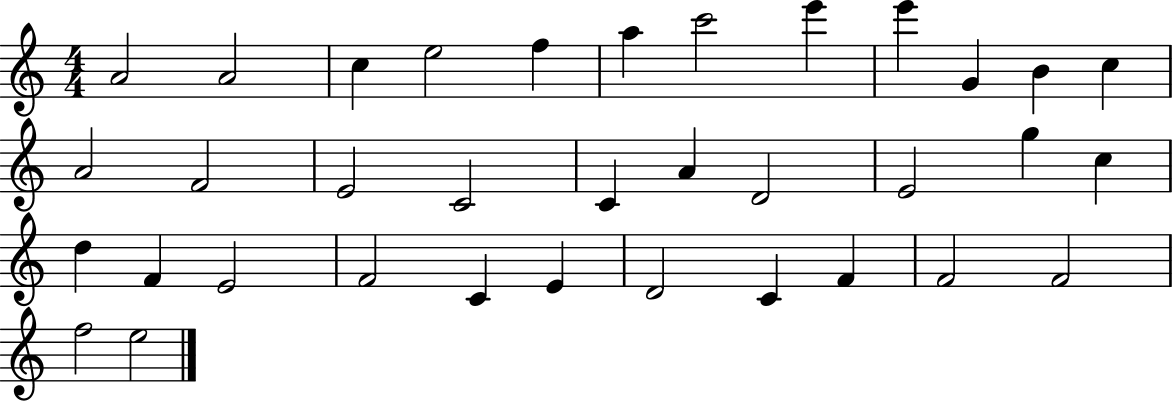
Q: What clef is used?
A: treble